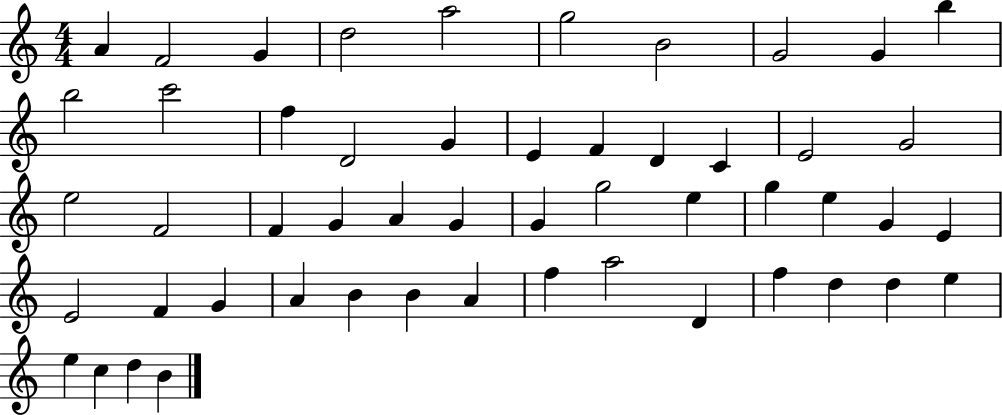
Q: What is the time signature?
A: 4/4